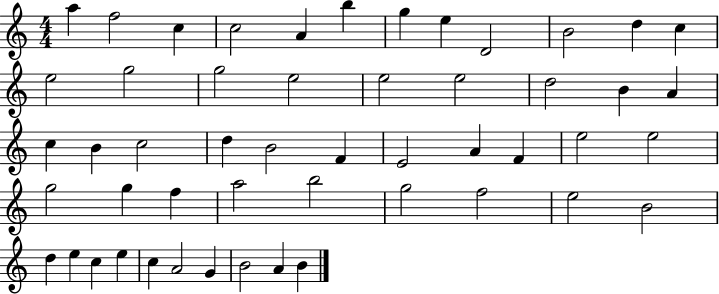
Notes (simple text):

A5/q F5/h C5/q C5/h A4/q B5/q G5/q E5/q D4/h B4/h D5/q C5/q E5/h G5/h G5/h E5/h E5/h E5/h D5/h B4/q A4/q C5/q B4/q C5/h D5/q B4/h F4/q E4/h A4/q F4/q E5/h E5/h G5/h G5/q F5/q A5/h B5/h G5/h F5/h E5/h B4/h D5/q E5/q C5/q E5/q C5/q A4/h G4/q B4/h A4/q B4/q